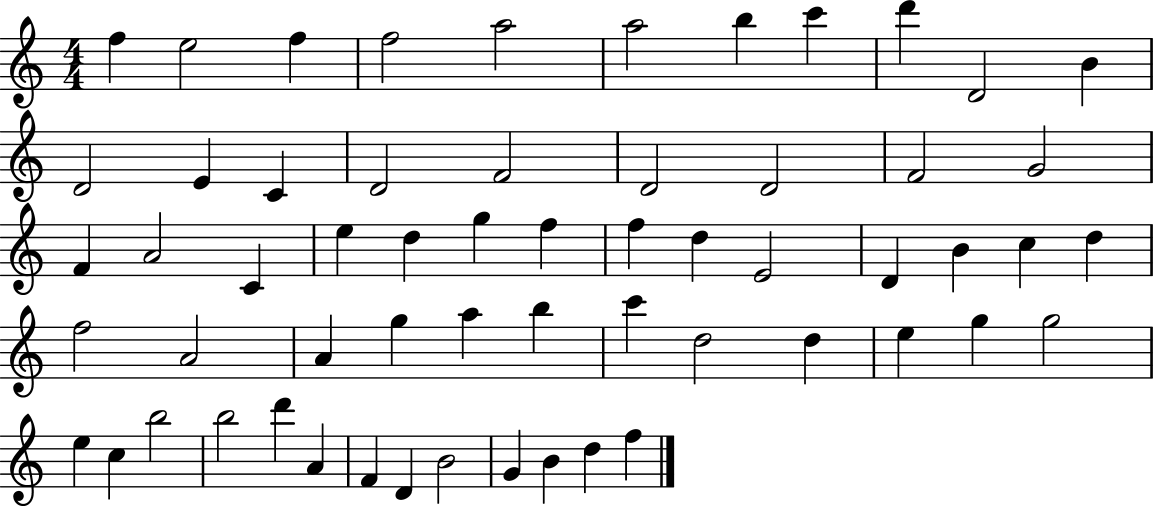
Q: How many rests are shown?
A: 0